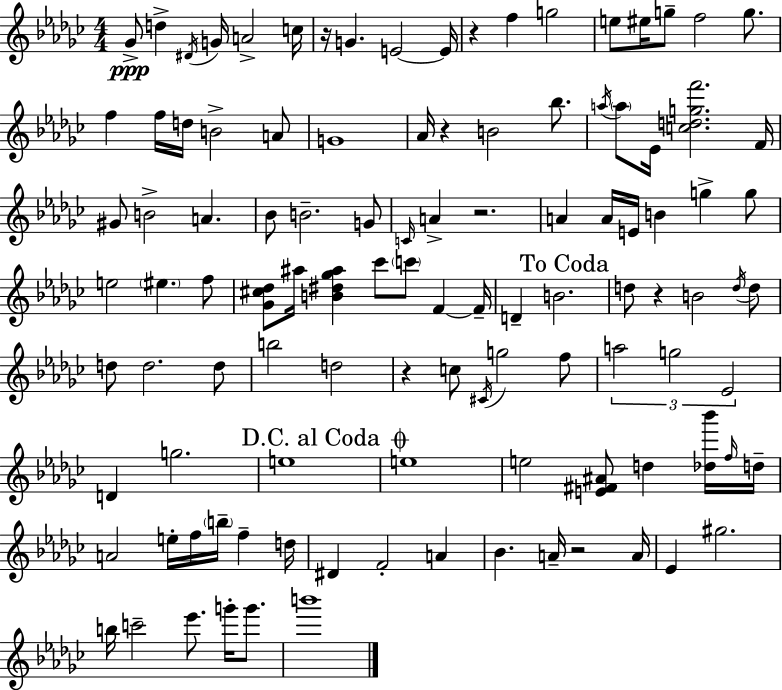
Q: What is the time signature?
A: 4/4